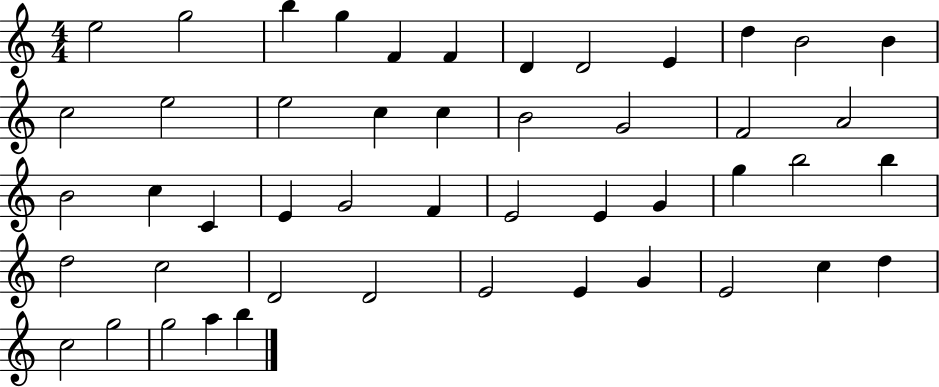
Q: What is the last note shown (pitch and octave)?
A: B5